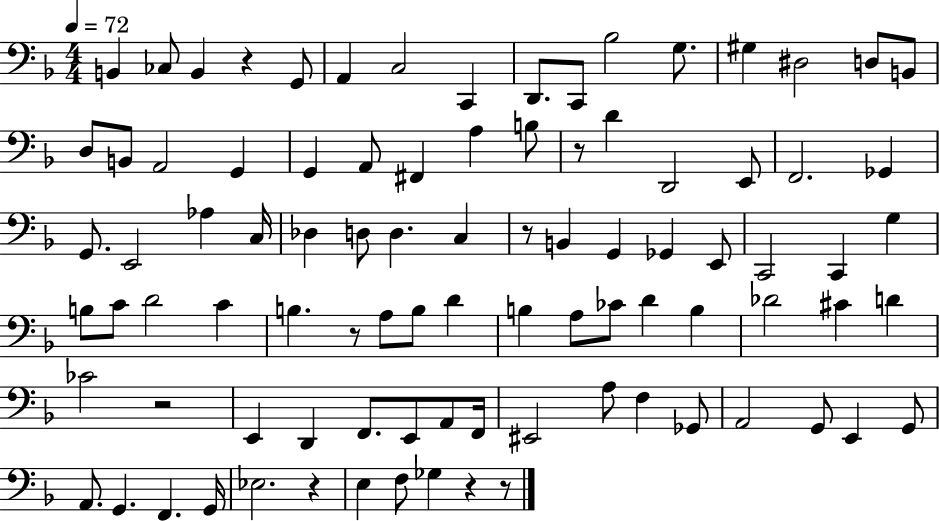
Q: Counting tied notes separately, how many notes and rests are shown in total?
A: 91